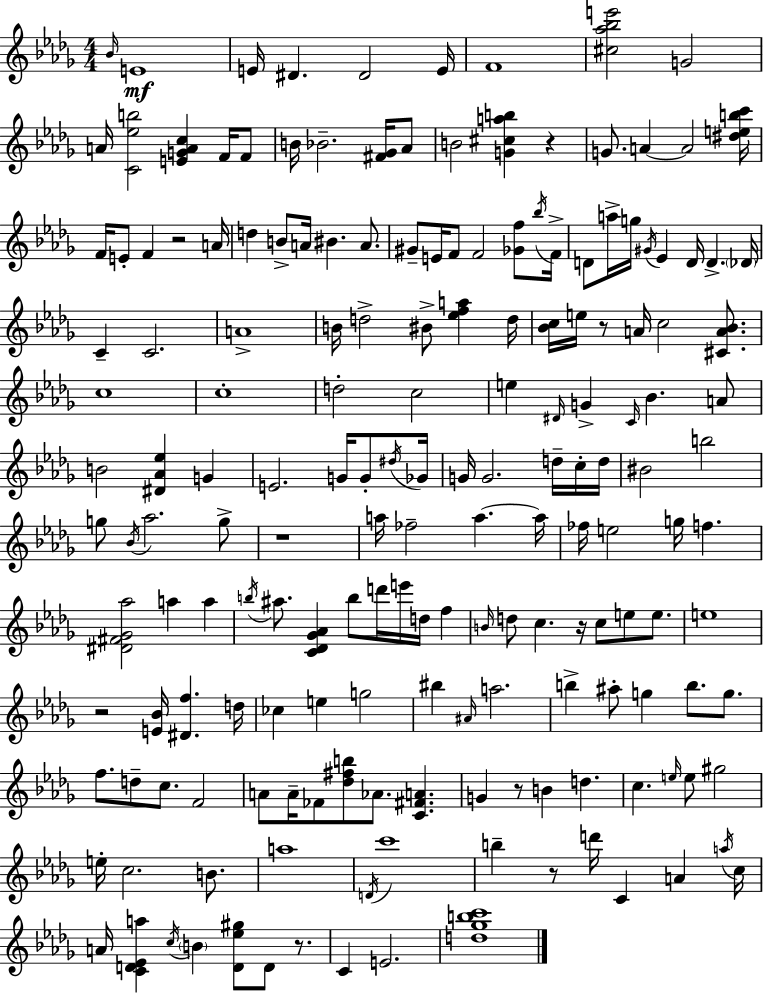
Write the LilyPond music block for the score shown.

{
  \clef treble
  \numericTimeSignature
  \time 4/4
  \key bes \minor
  \grace { bes'16 }\mf e'1 | e'16 dis'4. dis'2 e'16 | f'1 | <cis'' aes'' bes'' e'''>2 g'2 | \break a'16 <c' ees'' b''>2 <e' g' a' c''>4 f'16 f'8 | b'16 bes'2.-- <fis' ges'>16 aes'8 | b'2 <g' cis'' a'' b''>4 r4 | g'8. a'4~ a'2 <dis'' e'' b'' c'''>16 | \break f'16 e'8-. f'4 r2 a'16 | d''4 b'8-> a'16 bis'4. a'8. | gis'8-- e'16 f'8 f'2 <ges' f''>8 \acciaccatura { bes''16 } f'16-> | d'8 a''16-> g''16 \acciaccatura { gis'16 } ees'4 d'16 d'4.-> \parenthesize des'16 | \break c'4-- c'2. | a'1-> | b'16 d''2-> bis'8-> <ees'' f'' a''>4 d''16 | <bes' c''>16 e''16 r8 a'16 c''2 <cis' a' bes'>8. | \break c''1 | c''1-. | d''2-. c''2 | e''4 \grace { dis'16 } g'4-> \grace { c'16 } bes'4. a'8 | \break b'2 <dis' aes' ees''>4 g'4 | e'2. g'16 g'8-. \acciaccatura { dis''16 } ges'16 | g'16 g'2. d''16-- c''16-. d''16 | bis'2 b''2 | \break g''8 \acciaccatura { bes'16 } aes''2. g''8-> | r1 | a''16 fes''2-- a''4.~ a''16 | fes''16 e''2 g''16 f''4. | \break <dis' fis' ges' aes''>2 a''4 a''4 | \acciaccatura { b''16 } ais''8. <c' des' ges' aes'>4 b''8 d'''16 e'''16 d''16 f''4 | \grace { b'16 } d''8 c''4. r16 c''8 e''8 e''8. | e''1 | \break r2 <e' bes'>16 <dis' f''>4. d''16 | ces''4 e''4 g''2 | bis''4 \grace { ais'16 } a''2. | b''4-> ais''8-. g''4 b''8. g''8. | \break f''8. d''8-- c''8. f'2 | a'8 a'16-- fes'8 <des'' fis'' b''>8 aes'8. <c' fis' a'>4. | g'4 r8 b'4 d''4. | c''4. \grace { e''16 } e''8 gis''2 | \break e''16-. c''2. b'8. | a''1 | \acciaccatura { d'16 } c'''1 | b''4-- r8 d'''16 c'4 a'4 \acciaccatura { a''16 } c''16 | \break a'16 <c' d' ees' a''>4 \acciaccatura { c''16 } \parenthesize b'4 <d' ees'' gis''>8 d'8 r8. | c'4 e'2. | <d'' ges'' b'' c'''>1 | \bar "|."
}